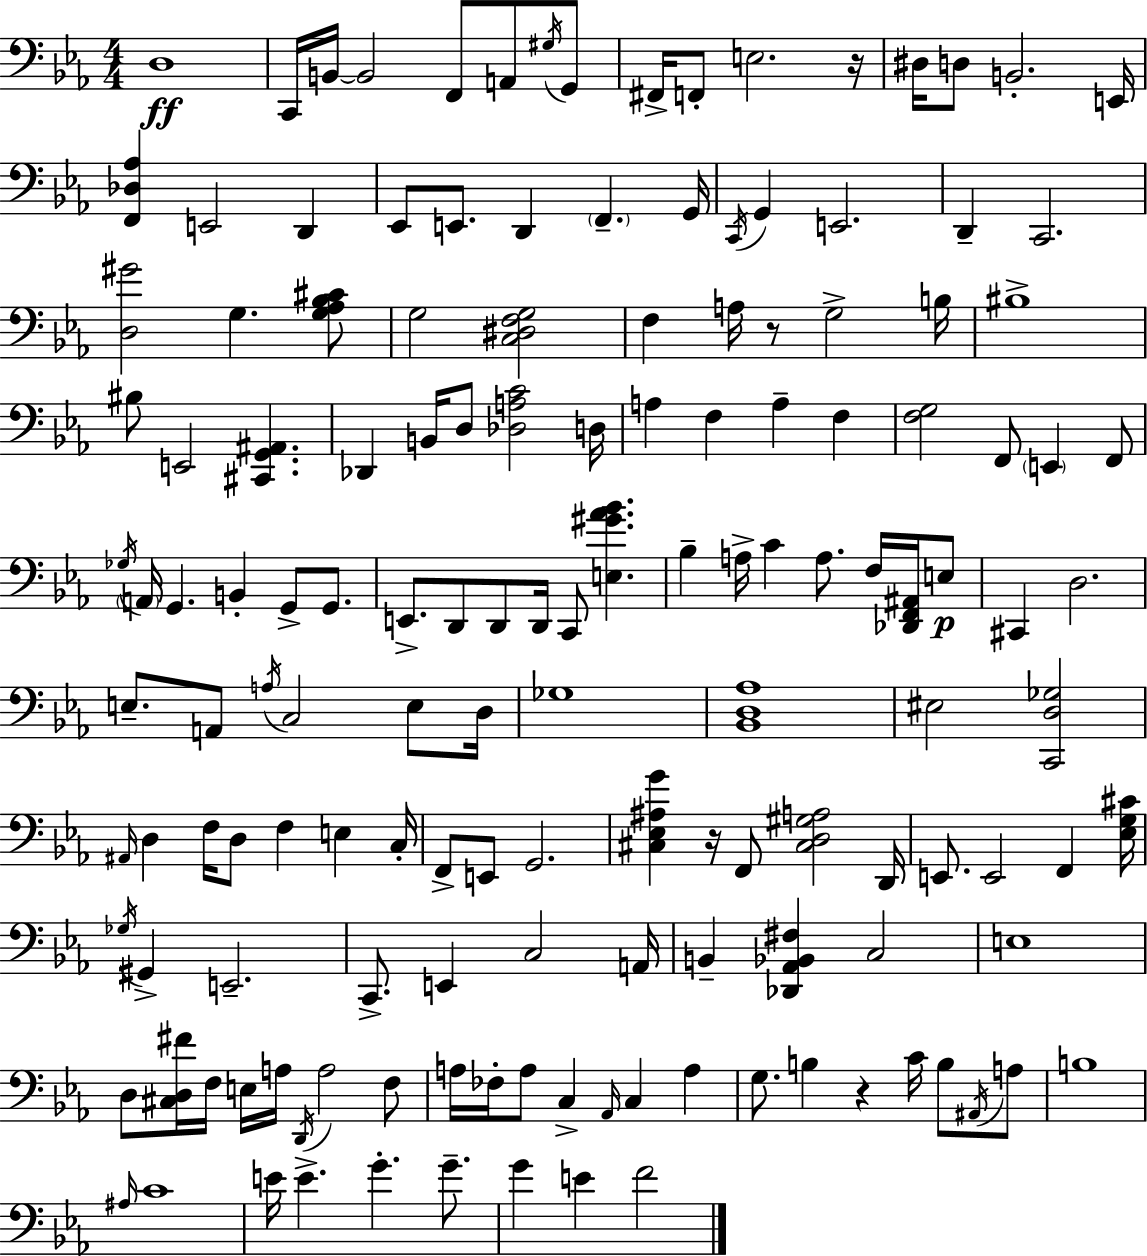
D3/w C2/s B2/s B2/h F2/e A2/e {G#3/s} G2/e F#2/s F2/e E3/h. R/s D#3/s D3/e B2/h. E2/s [F2,Db3,Ab3]/q E2/h D2/q Eb2/e E2/e. D2/q F2/q. G2/s {C2/s} G2/q E2/h. D2/q C2/h. [D3,G#4]/h G3/q. [G3,Ab3,Bb3,C#4]/e G3/h [C3,D#3,F3,G3]/h F3/q A3/s R/e G3/h B3/s B#3/w B#3/e E2/h [C#2,G2,A#2]/q. Db2/q B2/s D3/e [Db3,A3,C4]/h D3/s A3/q F3/q A3/q F3/q [F3,G3]/h F2/e E2/q F2/e {Gb3/s} A2/s G2/q. B2/q G2/e G2/e. E2/e. D2/e D2/e D2/s C2/e [E3,G#4,Ab4,Bb4]/q. Bb3/q A3/s C4/q A3/e. F3/s [Db2,F2,A#2]/s E3/e C#2/q D3/h. E3/e. A2/e {A3/s} C3/h E3/e D3/s Gb3/w [Bb2,D3,Ab3]/w E#3/h [C2,D3,Gb3]/h {A#2/s} D3/q F3/s D3/e F3/q E3/q C3/s F2/e E2/e G2/h. [C#3,Eb3,A#3,G4]/q R/s F2/e [C#3,D3,G#3,A3]/h D2/s E2/e. E2/h F2/q [Eb3,G3,C#4]/s {Gb3/s} G#2/q E2/h. C2/e. E2/q C3/h A2/s B2/q [Db2,Ab2,Bb2,F#3]/q C3/h E3/w D3/e [C#3,D3,F#4]/s F3/s E3/s A3/s {D2/s} A3/h F3/e A3/s Fb3/s A3/e C3/q {Ab2/s} C3/q A3/q G3/e. B3/q R/q C4/s B3/e {A#2/s} A3/e B3/w {A#3/s} C4/w E4/s E4/q. G4/q. G4/e. G4/q E4/q F4/h